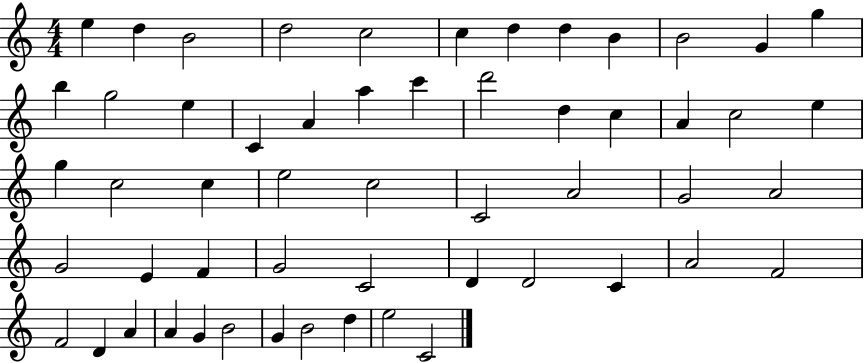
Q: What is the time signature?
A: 4/4